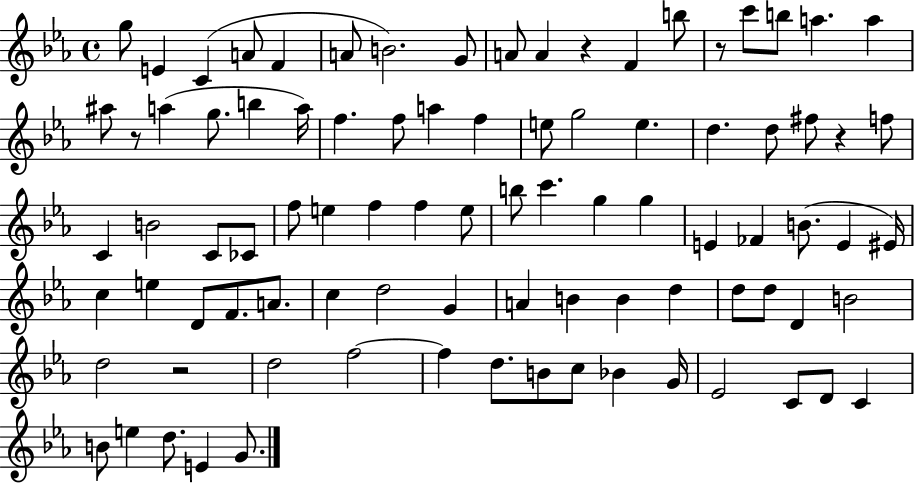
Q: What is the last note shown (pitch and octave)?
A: G4